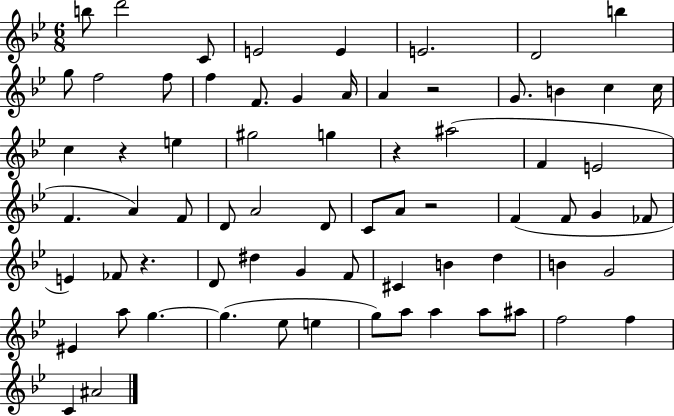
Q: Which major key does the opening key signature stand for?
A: Bb major